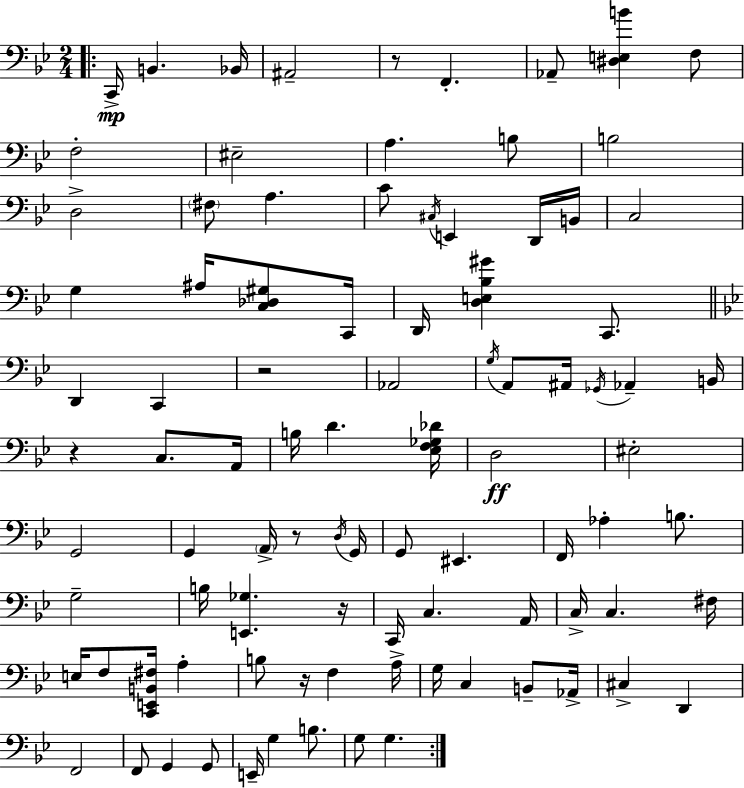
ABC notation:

X:1
T:
M:2/4
L:1/8
K:Gm clef=bass
|: !mp!!accent!C,,/2 =B,,3 _B,,/2 | !tenuto!^A,,4 | z .F,,3 | !tenuto!_A,, [^D,=E,=B]2 F, |
.F,4 | !tenuto!^E,4 | A,3 =B, | =B,4 |
!accent!D,4 | ^F, A,3 | C {/^C,/2} =E,,2 D,,/2 =B,,/2 | C,4 |
G,2 ^A,/2 [C,_D,^G,] C,,/2 | D,,/2 [D,=E,B,^G]2 C,,3/2 ||
K:Gm clef=bass
D,,2 C,,2 | z4 | _A,,4 | {/G,/2} A,, ^A,,/2 {/_G,,/2} !tenuto!_A,,2 =B,,/2 |
z2 C,3/2 A,,/2 | =B,/2 D3 [E,F,_G,_D]/2 | !ff!D,4 | .^E,4 |
G,,4 | G,,2 !accent!A,,/2 z {/D,/2} G,,/2 | G,, ^E,,3 | F,,/2 ._A,2 =B,3/2 |
!tenuto!G,4 | =B,/2 [=E,,_G,]3 z/2 | C,,/2 C,3 A,,/2 | !accent!C,/2 C,3 ^F,/2 |
=E,/2 F, [C,,=E,,=B,,^F,]/2 .A,2 | =B, z/2 F,2 !accent!A,/2 | G,/2 C,2 !tenuto!=B,, !accent!_A,,/2 | !accent!^C,2 D,,2 |
F,,4 | F,, G,,2 G,, | !tenuto!=E,,/2 G,2 =B,3/2 | G, G,3 :|